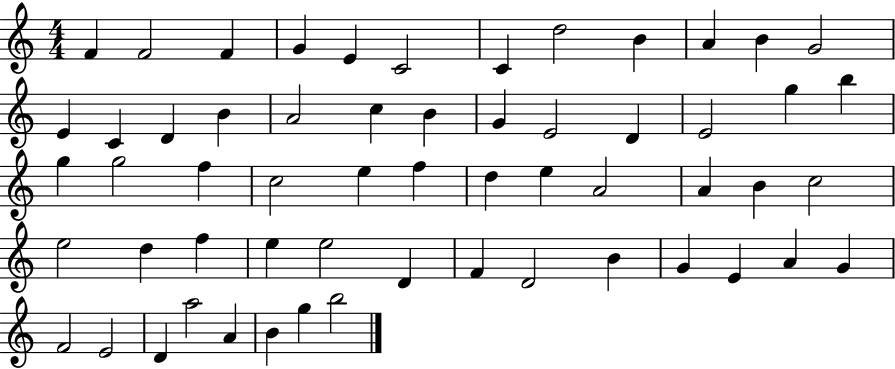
X:1
T:
M:4/4
L:1/8
K:C
F2 F4 F2 | G2 E2 C4 | C2 d4 B2 | A2 B2 G4 |
E2 C2 D2 B2 | A4 c2 B2 | G2 E4 D2 | E4 g2 b2 |
g2 g4 f2 | c4 e2 f2 | d2 e2 A4 | A2 B2 c4 |
e4 d2 f2 | e2 e4 D2 | F2 D4 B2 | G2 E2 A2 G2 |
F4 E4 | D2 a4 A2 | B2 g2 b4 |]